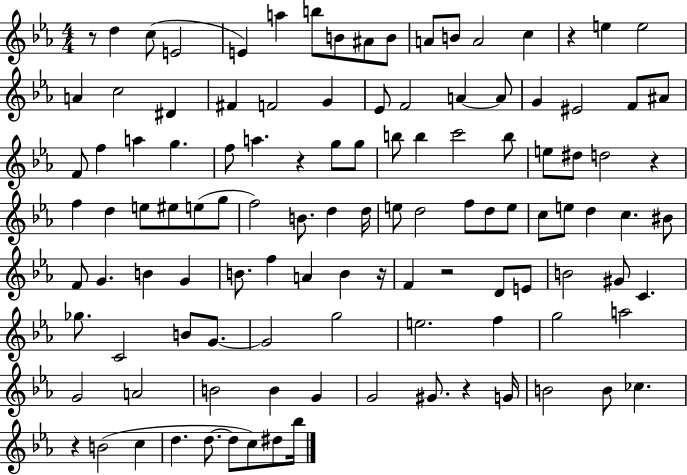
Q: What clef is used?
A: treble